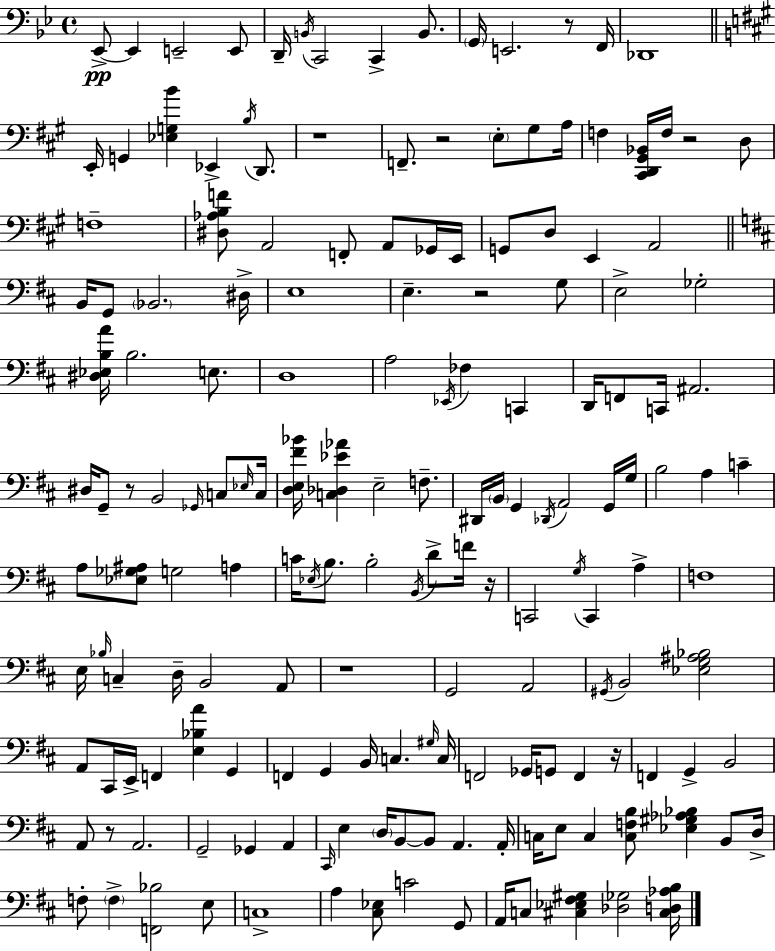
X:1
T:
M:C
L:1/8
K:Bb clef=bass
!pp!!accent!E,,- E,,2 !tenuto!=E,,4 =E,, | !tenuto!D,,/2 {/=B,,/2} C,,4 !accent!C,,2 =B,,3/2 | G,,/2 =E,,6 z F,,/2 | _D,,8 ||
K:A clef=bass
.E,,/2 =G,,2 [_E,=G,B]2 !accent!_E,,2 {/B,/2} D,,3/2 | z8 | !tenuto!=F,,3/2 z4 .E, G, A,/2 | =F,2 [C,,D,,G,,_B,,]/2 =F,/2 z4 D, |
!tenuto!=F,8 | [^D,_A,B,=F] =A,,4 .=F,, =A,, _G,,/2 E,,/2 | =G,, D, E,,2 A,,4 ||
K:D clef=bass
B,,/2 G,, _B,,6 !accent!^D,/2 | E,8 | !tenuto!E,3 z4 G, | !accent!E,4 ._G,4 |
[^D,_E,B,A]/2 B,6 =E,3/2 | D,8 | A,4 {/_E,,/2} _F,2 =C,,2 | D,,/2 =F,, =C,,/2 ^A,,6 |
^D,/2 !tenuto!G,, z B,,4 {_G,,/2} =C, {_E,/2} =C,/2 | [D,E,F_B]/2 [=C,_D,_E_A]2 !tenuto!=E,4 !tenuto!=F,3/2 | ^D,,/2 B,,/2 G,,2 {/_D,,/2} A,,4 G,,/2 G,/2 | B,4 A,2 !tenuto!=C2 |
A, [_E,_G,^A,] =G,4 =A,2 | =C/2 {/_E,/2} B,3/2 .B,4 {/B,,/2} !accent!D =F/2 z/2 | =C,,4 {/G,/2} =C,,2 !accent!A,2 | =F,8 |
E,/2 {_B,/2} !tenuto!=C,2 !tenuto!D,/2 =B,,4 A,, | z8 | G,,4 A,,4 | {/^G,,/2} B,,4 [_E,=G,^A,_B,]4 |
A,, C,,/2 !accent!E,,/2 =F,,2 [E,_B,A]2 G,,2 | =F,,2 G,,2 B,,/2 =C,3 {^G,/2} =C,/2 | =F,,4 _G,,/2 =G,, =F,,2 z/2 | =F,,2 !accent!G,,2 B,,4 |
A,, z A,,6 | !tenuto!G,,4 _G,,2 A,,2 | {C,,/2} E,2 D,/2 B,,- B,, A,,3 .A,,/2 | =C,/2 E, =C,2 [=C,=F,B,] [_E,^G,_A,_B,]2 =B,, !accent!D,/2 |
.=F, !accent!=F,2 [=F,,_B,]4 E, | !accent!=C,8 | A,2 [C,_E,] =C4 G,, | A,,/2 =C, [^C,_E,F,^G,]2 [_D,_G,]4 [^C,=D,_A,B,]/2 |]